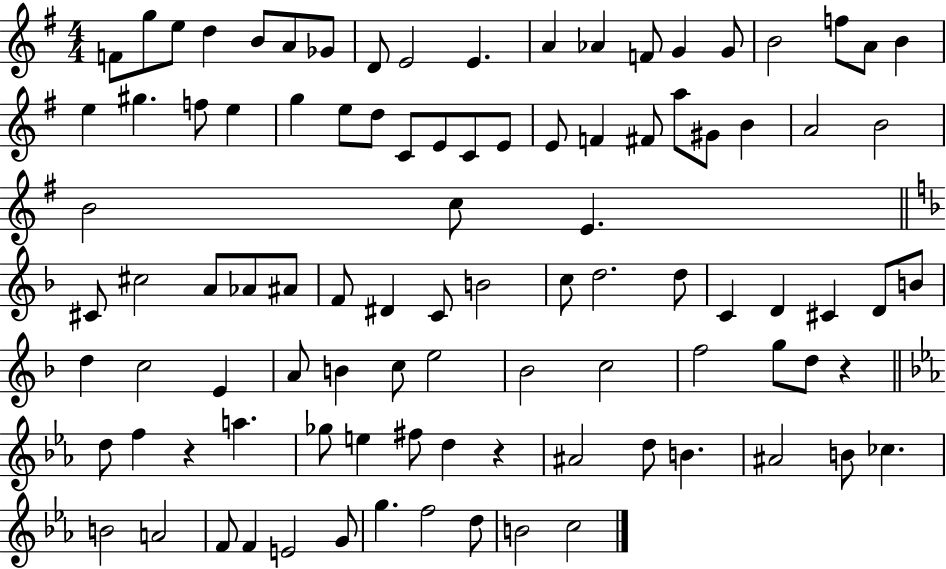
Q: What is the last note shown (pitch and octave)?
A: C5